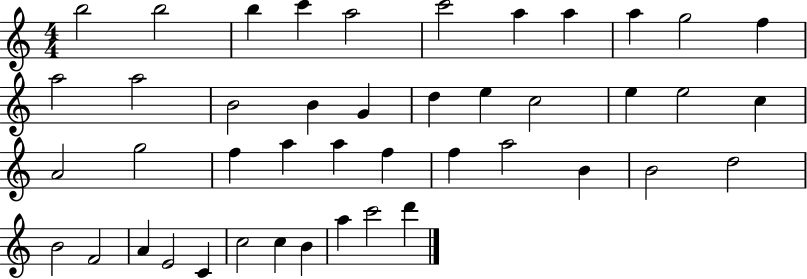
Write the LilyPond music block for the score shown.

{
  \clef treble
  \numericTimeSignature
  \time 4/4
  \key c \major
  b''2 b''2 | b''4 c'''4 a''2 | c'''2 a''4 a''4 | a''4 g''2 f''4 | \break a''2 a''2 | b'2 b'4 g'4 | d''4 e''4 c''2 | e''4 e''2 c''4 | \break a'2 g''2 | f''4 a''4 a''4 f''4 | f''4 a''2 b'4 | b'2 d''2 | \break b'2 f'2 | a'4 e'2 c'4 | c''2 c''4 b'4 | a''4 c'''2 d'''4 | \break \bar "|."
}